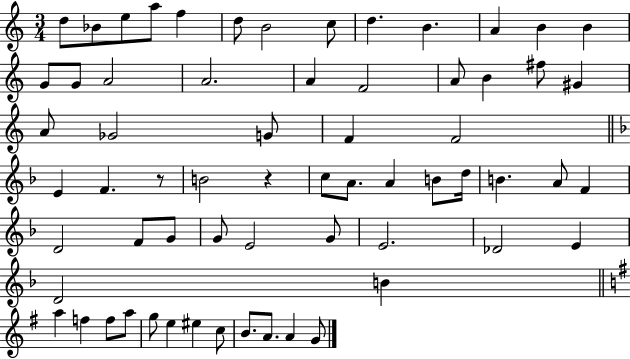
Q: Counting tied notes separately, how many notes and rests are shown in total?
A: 64